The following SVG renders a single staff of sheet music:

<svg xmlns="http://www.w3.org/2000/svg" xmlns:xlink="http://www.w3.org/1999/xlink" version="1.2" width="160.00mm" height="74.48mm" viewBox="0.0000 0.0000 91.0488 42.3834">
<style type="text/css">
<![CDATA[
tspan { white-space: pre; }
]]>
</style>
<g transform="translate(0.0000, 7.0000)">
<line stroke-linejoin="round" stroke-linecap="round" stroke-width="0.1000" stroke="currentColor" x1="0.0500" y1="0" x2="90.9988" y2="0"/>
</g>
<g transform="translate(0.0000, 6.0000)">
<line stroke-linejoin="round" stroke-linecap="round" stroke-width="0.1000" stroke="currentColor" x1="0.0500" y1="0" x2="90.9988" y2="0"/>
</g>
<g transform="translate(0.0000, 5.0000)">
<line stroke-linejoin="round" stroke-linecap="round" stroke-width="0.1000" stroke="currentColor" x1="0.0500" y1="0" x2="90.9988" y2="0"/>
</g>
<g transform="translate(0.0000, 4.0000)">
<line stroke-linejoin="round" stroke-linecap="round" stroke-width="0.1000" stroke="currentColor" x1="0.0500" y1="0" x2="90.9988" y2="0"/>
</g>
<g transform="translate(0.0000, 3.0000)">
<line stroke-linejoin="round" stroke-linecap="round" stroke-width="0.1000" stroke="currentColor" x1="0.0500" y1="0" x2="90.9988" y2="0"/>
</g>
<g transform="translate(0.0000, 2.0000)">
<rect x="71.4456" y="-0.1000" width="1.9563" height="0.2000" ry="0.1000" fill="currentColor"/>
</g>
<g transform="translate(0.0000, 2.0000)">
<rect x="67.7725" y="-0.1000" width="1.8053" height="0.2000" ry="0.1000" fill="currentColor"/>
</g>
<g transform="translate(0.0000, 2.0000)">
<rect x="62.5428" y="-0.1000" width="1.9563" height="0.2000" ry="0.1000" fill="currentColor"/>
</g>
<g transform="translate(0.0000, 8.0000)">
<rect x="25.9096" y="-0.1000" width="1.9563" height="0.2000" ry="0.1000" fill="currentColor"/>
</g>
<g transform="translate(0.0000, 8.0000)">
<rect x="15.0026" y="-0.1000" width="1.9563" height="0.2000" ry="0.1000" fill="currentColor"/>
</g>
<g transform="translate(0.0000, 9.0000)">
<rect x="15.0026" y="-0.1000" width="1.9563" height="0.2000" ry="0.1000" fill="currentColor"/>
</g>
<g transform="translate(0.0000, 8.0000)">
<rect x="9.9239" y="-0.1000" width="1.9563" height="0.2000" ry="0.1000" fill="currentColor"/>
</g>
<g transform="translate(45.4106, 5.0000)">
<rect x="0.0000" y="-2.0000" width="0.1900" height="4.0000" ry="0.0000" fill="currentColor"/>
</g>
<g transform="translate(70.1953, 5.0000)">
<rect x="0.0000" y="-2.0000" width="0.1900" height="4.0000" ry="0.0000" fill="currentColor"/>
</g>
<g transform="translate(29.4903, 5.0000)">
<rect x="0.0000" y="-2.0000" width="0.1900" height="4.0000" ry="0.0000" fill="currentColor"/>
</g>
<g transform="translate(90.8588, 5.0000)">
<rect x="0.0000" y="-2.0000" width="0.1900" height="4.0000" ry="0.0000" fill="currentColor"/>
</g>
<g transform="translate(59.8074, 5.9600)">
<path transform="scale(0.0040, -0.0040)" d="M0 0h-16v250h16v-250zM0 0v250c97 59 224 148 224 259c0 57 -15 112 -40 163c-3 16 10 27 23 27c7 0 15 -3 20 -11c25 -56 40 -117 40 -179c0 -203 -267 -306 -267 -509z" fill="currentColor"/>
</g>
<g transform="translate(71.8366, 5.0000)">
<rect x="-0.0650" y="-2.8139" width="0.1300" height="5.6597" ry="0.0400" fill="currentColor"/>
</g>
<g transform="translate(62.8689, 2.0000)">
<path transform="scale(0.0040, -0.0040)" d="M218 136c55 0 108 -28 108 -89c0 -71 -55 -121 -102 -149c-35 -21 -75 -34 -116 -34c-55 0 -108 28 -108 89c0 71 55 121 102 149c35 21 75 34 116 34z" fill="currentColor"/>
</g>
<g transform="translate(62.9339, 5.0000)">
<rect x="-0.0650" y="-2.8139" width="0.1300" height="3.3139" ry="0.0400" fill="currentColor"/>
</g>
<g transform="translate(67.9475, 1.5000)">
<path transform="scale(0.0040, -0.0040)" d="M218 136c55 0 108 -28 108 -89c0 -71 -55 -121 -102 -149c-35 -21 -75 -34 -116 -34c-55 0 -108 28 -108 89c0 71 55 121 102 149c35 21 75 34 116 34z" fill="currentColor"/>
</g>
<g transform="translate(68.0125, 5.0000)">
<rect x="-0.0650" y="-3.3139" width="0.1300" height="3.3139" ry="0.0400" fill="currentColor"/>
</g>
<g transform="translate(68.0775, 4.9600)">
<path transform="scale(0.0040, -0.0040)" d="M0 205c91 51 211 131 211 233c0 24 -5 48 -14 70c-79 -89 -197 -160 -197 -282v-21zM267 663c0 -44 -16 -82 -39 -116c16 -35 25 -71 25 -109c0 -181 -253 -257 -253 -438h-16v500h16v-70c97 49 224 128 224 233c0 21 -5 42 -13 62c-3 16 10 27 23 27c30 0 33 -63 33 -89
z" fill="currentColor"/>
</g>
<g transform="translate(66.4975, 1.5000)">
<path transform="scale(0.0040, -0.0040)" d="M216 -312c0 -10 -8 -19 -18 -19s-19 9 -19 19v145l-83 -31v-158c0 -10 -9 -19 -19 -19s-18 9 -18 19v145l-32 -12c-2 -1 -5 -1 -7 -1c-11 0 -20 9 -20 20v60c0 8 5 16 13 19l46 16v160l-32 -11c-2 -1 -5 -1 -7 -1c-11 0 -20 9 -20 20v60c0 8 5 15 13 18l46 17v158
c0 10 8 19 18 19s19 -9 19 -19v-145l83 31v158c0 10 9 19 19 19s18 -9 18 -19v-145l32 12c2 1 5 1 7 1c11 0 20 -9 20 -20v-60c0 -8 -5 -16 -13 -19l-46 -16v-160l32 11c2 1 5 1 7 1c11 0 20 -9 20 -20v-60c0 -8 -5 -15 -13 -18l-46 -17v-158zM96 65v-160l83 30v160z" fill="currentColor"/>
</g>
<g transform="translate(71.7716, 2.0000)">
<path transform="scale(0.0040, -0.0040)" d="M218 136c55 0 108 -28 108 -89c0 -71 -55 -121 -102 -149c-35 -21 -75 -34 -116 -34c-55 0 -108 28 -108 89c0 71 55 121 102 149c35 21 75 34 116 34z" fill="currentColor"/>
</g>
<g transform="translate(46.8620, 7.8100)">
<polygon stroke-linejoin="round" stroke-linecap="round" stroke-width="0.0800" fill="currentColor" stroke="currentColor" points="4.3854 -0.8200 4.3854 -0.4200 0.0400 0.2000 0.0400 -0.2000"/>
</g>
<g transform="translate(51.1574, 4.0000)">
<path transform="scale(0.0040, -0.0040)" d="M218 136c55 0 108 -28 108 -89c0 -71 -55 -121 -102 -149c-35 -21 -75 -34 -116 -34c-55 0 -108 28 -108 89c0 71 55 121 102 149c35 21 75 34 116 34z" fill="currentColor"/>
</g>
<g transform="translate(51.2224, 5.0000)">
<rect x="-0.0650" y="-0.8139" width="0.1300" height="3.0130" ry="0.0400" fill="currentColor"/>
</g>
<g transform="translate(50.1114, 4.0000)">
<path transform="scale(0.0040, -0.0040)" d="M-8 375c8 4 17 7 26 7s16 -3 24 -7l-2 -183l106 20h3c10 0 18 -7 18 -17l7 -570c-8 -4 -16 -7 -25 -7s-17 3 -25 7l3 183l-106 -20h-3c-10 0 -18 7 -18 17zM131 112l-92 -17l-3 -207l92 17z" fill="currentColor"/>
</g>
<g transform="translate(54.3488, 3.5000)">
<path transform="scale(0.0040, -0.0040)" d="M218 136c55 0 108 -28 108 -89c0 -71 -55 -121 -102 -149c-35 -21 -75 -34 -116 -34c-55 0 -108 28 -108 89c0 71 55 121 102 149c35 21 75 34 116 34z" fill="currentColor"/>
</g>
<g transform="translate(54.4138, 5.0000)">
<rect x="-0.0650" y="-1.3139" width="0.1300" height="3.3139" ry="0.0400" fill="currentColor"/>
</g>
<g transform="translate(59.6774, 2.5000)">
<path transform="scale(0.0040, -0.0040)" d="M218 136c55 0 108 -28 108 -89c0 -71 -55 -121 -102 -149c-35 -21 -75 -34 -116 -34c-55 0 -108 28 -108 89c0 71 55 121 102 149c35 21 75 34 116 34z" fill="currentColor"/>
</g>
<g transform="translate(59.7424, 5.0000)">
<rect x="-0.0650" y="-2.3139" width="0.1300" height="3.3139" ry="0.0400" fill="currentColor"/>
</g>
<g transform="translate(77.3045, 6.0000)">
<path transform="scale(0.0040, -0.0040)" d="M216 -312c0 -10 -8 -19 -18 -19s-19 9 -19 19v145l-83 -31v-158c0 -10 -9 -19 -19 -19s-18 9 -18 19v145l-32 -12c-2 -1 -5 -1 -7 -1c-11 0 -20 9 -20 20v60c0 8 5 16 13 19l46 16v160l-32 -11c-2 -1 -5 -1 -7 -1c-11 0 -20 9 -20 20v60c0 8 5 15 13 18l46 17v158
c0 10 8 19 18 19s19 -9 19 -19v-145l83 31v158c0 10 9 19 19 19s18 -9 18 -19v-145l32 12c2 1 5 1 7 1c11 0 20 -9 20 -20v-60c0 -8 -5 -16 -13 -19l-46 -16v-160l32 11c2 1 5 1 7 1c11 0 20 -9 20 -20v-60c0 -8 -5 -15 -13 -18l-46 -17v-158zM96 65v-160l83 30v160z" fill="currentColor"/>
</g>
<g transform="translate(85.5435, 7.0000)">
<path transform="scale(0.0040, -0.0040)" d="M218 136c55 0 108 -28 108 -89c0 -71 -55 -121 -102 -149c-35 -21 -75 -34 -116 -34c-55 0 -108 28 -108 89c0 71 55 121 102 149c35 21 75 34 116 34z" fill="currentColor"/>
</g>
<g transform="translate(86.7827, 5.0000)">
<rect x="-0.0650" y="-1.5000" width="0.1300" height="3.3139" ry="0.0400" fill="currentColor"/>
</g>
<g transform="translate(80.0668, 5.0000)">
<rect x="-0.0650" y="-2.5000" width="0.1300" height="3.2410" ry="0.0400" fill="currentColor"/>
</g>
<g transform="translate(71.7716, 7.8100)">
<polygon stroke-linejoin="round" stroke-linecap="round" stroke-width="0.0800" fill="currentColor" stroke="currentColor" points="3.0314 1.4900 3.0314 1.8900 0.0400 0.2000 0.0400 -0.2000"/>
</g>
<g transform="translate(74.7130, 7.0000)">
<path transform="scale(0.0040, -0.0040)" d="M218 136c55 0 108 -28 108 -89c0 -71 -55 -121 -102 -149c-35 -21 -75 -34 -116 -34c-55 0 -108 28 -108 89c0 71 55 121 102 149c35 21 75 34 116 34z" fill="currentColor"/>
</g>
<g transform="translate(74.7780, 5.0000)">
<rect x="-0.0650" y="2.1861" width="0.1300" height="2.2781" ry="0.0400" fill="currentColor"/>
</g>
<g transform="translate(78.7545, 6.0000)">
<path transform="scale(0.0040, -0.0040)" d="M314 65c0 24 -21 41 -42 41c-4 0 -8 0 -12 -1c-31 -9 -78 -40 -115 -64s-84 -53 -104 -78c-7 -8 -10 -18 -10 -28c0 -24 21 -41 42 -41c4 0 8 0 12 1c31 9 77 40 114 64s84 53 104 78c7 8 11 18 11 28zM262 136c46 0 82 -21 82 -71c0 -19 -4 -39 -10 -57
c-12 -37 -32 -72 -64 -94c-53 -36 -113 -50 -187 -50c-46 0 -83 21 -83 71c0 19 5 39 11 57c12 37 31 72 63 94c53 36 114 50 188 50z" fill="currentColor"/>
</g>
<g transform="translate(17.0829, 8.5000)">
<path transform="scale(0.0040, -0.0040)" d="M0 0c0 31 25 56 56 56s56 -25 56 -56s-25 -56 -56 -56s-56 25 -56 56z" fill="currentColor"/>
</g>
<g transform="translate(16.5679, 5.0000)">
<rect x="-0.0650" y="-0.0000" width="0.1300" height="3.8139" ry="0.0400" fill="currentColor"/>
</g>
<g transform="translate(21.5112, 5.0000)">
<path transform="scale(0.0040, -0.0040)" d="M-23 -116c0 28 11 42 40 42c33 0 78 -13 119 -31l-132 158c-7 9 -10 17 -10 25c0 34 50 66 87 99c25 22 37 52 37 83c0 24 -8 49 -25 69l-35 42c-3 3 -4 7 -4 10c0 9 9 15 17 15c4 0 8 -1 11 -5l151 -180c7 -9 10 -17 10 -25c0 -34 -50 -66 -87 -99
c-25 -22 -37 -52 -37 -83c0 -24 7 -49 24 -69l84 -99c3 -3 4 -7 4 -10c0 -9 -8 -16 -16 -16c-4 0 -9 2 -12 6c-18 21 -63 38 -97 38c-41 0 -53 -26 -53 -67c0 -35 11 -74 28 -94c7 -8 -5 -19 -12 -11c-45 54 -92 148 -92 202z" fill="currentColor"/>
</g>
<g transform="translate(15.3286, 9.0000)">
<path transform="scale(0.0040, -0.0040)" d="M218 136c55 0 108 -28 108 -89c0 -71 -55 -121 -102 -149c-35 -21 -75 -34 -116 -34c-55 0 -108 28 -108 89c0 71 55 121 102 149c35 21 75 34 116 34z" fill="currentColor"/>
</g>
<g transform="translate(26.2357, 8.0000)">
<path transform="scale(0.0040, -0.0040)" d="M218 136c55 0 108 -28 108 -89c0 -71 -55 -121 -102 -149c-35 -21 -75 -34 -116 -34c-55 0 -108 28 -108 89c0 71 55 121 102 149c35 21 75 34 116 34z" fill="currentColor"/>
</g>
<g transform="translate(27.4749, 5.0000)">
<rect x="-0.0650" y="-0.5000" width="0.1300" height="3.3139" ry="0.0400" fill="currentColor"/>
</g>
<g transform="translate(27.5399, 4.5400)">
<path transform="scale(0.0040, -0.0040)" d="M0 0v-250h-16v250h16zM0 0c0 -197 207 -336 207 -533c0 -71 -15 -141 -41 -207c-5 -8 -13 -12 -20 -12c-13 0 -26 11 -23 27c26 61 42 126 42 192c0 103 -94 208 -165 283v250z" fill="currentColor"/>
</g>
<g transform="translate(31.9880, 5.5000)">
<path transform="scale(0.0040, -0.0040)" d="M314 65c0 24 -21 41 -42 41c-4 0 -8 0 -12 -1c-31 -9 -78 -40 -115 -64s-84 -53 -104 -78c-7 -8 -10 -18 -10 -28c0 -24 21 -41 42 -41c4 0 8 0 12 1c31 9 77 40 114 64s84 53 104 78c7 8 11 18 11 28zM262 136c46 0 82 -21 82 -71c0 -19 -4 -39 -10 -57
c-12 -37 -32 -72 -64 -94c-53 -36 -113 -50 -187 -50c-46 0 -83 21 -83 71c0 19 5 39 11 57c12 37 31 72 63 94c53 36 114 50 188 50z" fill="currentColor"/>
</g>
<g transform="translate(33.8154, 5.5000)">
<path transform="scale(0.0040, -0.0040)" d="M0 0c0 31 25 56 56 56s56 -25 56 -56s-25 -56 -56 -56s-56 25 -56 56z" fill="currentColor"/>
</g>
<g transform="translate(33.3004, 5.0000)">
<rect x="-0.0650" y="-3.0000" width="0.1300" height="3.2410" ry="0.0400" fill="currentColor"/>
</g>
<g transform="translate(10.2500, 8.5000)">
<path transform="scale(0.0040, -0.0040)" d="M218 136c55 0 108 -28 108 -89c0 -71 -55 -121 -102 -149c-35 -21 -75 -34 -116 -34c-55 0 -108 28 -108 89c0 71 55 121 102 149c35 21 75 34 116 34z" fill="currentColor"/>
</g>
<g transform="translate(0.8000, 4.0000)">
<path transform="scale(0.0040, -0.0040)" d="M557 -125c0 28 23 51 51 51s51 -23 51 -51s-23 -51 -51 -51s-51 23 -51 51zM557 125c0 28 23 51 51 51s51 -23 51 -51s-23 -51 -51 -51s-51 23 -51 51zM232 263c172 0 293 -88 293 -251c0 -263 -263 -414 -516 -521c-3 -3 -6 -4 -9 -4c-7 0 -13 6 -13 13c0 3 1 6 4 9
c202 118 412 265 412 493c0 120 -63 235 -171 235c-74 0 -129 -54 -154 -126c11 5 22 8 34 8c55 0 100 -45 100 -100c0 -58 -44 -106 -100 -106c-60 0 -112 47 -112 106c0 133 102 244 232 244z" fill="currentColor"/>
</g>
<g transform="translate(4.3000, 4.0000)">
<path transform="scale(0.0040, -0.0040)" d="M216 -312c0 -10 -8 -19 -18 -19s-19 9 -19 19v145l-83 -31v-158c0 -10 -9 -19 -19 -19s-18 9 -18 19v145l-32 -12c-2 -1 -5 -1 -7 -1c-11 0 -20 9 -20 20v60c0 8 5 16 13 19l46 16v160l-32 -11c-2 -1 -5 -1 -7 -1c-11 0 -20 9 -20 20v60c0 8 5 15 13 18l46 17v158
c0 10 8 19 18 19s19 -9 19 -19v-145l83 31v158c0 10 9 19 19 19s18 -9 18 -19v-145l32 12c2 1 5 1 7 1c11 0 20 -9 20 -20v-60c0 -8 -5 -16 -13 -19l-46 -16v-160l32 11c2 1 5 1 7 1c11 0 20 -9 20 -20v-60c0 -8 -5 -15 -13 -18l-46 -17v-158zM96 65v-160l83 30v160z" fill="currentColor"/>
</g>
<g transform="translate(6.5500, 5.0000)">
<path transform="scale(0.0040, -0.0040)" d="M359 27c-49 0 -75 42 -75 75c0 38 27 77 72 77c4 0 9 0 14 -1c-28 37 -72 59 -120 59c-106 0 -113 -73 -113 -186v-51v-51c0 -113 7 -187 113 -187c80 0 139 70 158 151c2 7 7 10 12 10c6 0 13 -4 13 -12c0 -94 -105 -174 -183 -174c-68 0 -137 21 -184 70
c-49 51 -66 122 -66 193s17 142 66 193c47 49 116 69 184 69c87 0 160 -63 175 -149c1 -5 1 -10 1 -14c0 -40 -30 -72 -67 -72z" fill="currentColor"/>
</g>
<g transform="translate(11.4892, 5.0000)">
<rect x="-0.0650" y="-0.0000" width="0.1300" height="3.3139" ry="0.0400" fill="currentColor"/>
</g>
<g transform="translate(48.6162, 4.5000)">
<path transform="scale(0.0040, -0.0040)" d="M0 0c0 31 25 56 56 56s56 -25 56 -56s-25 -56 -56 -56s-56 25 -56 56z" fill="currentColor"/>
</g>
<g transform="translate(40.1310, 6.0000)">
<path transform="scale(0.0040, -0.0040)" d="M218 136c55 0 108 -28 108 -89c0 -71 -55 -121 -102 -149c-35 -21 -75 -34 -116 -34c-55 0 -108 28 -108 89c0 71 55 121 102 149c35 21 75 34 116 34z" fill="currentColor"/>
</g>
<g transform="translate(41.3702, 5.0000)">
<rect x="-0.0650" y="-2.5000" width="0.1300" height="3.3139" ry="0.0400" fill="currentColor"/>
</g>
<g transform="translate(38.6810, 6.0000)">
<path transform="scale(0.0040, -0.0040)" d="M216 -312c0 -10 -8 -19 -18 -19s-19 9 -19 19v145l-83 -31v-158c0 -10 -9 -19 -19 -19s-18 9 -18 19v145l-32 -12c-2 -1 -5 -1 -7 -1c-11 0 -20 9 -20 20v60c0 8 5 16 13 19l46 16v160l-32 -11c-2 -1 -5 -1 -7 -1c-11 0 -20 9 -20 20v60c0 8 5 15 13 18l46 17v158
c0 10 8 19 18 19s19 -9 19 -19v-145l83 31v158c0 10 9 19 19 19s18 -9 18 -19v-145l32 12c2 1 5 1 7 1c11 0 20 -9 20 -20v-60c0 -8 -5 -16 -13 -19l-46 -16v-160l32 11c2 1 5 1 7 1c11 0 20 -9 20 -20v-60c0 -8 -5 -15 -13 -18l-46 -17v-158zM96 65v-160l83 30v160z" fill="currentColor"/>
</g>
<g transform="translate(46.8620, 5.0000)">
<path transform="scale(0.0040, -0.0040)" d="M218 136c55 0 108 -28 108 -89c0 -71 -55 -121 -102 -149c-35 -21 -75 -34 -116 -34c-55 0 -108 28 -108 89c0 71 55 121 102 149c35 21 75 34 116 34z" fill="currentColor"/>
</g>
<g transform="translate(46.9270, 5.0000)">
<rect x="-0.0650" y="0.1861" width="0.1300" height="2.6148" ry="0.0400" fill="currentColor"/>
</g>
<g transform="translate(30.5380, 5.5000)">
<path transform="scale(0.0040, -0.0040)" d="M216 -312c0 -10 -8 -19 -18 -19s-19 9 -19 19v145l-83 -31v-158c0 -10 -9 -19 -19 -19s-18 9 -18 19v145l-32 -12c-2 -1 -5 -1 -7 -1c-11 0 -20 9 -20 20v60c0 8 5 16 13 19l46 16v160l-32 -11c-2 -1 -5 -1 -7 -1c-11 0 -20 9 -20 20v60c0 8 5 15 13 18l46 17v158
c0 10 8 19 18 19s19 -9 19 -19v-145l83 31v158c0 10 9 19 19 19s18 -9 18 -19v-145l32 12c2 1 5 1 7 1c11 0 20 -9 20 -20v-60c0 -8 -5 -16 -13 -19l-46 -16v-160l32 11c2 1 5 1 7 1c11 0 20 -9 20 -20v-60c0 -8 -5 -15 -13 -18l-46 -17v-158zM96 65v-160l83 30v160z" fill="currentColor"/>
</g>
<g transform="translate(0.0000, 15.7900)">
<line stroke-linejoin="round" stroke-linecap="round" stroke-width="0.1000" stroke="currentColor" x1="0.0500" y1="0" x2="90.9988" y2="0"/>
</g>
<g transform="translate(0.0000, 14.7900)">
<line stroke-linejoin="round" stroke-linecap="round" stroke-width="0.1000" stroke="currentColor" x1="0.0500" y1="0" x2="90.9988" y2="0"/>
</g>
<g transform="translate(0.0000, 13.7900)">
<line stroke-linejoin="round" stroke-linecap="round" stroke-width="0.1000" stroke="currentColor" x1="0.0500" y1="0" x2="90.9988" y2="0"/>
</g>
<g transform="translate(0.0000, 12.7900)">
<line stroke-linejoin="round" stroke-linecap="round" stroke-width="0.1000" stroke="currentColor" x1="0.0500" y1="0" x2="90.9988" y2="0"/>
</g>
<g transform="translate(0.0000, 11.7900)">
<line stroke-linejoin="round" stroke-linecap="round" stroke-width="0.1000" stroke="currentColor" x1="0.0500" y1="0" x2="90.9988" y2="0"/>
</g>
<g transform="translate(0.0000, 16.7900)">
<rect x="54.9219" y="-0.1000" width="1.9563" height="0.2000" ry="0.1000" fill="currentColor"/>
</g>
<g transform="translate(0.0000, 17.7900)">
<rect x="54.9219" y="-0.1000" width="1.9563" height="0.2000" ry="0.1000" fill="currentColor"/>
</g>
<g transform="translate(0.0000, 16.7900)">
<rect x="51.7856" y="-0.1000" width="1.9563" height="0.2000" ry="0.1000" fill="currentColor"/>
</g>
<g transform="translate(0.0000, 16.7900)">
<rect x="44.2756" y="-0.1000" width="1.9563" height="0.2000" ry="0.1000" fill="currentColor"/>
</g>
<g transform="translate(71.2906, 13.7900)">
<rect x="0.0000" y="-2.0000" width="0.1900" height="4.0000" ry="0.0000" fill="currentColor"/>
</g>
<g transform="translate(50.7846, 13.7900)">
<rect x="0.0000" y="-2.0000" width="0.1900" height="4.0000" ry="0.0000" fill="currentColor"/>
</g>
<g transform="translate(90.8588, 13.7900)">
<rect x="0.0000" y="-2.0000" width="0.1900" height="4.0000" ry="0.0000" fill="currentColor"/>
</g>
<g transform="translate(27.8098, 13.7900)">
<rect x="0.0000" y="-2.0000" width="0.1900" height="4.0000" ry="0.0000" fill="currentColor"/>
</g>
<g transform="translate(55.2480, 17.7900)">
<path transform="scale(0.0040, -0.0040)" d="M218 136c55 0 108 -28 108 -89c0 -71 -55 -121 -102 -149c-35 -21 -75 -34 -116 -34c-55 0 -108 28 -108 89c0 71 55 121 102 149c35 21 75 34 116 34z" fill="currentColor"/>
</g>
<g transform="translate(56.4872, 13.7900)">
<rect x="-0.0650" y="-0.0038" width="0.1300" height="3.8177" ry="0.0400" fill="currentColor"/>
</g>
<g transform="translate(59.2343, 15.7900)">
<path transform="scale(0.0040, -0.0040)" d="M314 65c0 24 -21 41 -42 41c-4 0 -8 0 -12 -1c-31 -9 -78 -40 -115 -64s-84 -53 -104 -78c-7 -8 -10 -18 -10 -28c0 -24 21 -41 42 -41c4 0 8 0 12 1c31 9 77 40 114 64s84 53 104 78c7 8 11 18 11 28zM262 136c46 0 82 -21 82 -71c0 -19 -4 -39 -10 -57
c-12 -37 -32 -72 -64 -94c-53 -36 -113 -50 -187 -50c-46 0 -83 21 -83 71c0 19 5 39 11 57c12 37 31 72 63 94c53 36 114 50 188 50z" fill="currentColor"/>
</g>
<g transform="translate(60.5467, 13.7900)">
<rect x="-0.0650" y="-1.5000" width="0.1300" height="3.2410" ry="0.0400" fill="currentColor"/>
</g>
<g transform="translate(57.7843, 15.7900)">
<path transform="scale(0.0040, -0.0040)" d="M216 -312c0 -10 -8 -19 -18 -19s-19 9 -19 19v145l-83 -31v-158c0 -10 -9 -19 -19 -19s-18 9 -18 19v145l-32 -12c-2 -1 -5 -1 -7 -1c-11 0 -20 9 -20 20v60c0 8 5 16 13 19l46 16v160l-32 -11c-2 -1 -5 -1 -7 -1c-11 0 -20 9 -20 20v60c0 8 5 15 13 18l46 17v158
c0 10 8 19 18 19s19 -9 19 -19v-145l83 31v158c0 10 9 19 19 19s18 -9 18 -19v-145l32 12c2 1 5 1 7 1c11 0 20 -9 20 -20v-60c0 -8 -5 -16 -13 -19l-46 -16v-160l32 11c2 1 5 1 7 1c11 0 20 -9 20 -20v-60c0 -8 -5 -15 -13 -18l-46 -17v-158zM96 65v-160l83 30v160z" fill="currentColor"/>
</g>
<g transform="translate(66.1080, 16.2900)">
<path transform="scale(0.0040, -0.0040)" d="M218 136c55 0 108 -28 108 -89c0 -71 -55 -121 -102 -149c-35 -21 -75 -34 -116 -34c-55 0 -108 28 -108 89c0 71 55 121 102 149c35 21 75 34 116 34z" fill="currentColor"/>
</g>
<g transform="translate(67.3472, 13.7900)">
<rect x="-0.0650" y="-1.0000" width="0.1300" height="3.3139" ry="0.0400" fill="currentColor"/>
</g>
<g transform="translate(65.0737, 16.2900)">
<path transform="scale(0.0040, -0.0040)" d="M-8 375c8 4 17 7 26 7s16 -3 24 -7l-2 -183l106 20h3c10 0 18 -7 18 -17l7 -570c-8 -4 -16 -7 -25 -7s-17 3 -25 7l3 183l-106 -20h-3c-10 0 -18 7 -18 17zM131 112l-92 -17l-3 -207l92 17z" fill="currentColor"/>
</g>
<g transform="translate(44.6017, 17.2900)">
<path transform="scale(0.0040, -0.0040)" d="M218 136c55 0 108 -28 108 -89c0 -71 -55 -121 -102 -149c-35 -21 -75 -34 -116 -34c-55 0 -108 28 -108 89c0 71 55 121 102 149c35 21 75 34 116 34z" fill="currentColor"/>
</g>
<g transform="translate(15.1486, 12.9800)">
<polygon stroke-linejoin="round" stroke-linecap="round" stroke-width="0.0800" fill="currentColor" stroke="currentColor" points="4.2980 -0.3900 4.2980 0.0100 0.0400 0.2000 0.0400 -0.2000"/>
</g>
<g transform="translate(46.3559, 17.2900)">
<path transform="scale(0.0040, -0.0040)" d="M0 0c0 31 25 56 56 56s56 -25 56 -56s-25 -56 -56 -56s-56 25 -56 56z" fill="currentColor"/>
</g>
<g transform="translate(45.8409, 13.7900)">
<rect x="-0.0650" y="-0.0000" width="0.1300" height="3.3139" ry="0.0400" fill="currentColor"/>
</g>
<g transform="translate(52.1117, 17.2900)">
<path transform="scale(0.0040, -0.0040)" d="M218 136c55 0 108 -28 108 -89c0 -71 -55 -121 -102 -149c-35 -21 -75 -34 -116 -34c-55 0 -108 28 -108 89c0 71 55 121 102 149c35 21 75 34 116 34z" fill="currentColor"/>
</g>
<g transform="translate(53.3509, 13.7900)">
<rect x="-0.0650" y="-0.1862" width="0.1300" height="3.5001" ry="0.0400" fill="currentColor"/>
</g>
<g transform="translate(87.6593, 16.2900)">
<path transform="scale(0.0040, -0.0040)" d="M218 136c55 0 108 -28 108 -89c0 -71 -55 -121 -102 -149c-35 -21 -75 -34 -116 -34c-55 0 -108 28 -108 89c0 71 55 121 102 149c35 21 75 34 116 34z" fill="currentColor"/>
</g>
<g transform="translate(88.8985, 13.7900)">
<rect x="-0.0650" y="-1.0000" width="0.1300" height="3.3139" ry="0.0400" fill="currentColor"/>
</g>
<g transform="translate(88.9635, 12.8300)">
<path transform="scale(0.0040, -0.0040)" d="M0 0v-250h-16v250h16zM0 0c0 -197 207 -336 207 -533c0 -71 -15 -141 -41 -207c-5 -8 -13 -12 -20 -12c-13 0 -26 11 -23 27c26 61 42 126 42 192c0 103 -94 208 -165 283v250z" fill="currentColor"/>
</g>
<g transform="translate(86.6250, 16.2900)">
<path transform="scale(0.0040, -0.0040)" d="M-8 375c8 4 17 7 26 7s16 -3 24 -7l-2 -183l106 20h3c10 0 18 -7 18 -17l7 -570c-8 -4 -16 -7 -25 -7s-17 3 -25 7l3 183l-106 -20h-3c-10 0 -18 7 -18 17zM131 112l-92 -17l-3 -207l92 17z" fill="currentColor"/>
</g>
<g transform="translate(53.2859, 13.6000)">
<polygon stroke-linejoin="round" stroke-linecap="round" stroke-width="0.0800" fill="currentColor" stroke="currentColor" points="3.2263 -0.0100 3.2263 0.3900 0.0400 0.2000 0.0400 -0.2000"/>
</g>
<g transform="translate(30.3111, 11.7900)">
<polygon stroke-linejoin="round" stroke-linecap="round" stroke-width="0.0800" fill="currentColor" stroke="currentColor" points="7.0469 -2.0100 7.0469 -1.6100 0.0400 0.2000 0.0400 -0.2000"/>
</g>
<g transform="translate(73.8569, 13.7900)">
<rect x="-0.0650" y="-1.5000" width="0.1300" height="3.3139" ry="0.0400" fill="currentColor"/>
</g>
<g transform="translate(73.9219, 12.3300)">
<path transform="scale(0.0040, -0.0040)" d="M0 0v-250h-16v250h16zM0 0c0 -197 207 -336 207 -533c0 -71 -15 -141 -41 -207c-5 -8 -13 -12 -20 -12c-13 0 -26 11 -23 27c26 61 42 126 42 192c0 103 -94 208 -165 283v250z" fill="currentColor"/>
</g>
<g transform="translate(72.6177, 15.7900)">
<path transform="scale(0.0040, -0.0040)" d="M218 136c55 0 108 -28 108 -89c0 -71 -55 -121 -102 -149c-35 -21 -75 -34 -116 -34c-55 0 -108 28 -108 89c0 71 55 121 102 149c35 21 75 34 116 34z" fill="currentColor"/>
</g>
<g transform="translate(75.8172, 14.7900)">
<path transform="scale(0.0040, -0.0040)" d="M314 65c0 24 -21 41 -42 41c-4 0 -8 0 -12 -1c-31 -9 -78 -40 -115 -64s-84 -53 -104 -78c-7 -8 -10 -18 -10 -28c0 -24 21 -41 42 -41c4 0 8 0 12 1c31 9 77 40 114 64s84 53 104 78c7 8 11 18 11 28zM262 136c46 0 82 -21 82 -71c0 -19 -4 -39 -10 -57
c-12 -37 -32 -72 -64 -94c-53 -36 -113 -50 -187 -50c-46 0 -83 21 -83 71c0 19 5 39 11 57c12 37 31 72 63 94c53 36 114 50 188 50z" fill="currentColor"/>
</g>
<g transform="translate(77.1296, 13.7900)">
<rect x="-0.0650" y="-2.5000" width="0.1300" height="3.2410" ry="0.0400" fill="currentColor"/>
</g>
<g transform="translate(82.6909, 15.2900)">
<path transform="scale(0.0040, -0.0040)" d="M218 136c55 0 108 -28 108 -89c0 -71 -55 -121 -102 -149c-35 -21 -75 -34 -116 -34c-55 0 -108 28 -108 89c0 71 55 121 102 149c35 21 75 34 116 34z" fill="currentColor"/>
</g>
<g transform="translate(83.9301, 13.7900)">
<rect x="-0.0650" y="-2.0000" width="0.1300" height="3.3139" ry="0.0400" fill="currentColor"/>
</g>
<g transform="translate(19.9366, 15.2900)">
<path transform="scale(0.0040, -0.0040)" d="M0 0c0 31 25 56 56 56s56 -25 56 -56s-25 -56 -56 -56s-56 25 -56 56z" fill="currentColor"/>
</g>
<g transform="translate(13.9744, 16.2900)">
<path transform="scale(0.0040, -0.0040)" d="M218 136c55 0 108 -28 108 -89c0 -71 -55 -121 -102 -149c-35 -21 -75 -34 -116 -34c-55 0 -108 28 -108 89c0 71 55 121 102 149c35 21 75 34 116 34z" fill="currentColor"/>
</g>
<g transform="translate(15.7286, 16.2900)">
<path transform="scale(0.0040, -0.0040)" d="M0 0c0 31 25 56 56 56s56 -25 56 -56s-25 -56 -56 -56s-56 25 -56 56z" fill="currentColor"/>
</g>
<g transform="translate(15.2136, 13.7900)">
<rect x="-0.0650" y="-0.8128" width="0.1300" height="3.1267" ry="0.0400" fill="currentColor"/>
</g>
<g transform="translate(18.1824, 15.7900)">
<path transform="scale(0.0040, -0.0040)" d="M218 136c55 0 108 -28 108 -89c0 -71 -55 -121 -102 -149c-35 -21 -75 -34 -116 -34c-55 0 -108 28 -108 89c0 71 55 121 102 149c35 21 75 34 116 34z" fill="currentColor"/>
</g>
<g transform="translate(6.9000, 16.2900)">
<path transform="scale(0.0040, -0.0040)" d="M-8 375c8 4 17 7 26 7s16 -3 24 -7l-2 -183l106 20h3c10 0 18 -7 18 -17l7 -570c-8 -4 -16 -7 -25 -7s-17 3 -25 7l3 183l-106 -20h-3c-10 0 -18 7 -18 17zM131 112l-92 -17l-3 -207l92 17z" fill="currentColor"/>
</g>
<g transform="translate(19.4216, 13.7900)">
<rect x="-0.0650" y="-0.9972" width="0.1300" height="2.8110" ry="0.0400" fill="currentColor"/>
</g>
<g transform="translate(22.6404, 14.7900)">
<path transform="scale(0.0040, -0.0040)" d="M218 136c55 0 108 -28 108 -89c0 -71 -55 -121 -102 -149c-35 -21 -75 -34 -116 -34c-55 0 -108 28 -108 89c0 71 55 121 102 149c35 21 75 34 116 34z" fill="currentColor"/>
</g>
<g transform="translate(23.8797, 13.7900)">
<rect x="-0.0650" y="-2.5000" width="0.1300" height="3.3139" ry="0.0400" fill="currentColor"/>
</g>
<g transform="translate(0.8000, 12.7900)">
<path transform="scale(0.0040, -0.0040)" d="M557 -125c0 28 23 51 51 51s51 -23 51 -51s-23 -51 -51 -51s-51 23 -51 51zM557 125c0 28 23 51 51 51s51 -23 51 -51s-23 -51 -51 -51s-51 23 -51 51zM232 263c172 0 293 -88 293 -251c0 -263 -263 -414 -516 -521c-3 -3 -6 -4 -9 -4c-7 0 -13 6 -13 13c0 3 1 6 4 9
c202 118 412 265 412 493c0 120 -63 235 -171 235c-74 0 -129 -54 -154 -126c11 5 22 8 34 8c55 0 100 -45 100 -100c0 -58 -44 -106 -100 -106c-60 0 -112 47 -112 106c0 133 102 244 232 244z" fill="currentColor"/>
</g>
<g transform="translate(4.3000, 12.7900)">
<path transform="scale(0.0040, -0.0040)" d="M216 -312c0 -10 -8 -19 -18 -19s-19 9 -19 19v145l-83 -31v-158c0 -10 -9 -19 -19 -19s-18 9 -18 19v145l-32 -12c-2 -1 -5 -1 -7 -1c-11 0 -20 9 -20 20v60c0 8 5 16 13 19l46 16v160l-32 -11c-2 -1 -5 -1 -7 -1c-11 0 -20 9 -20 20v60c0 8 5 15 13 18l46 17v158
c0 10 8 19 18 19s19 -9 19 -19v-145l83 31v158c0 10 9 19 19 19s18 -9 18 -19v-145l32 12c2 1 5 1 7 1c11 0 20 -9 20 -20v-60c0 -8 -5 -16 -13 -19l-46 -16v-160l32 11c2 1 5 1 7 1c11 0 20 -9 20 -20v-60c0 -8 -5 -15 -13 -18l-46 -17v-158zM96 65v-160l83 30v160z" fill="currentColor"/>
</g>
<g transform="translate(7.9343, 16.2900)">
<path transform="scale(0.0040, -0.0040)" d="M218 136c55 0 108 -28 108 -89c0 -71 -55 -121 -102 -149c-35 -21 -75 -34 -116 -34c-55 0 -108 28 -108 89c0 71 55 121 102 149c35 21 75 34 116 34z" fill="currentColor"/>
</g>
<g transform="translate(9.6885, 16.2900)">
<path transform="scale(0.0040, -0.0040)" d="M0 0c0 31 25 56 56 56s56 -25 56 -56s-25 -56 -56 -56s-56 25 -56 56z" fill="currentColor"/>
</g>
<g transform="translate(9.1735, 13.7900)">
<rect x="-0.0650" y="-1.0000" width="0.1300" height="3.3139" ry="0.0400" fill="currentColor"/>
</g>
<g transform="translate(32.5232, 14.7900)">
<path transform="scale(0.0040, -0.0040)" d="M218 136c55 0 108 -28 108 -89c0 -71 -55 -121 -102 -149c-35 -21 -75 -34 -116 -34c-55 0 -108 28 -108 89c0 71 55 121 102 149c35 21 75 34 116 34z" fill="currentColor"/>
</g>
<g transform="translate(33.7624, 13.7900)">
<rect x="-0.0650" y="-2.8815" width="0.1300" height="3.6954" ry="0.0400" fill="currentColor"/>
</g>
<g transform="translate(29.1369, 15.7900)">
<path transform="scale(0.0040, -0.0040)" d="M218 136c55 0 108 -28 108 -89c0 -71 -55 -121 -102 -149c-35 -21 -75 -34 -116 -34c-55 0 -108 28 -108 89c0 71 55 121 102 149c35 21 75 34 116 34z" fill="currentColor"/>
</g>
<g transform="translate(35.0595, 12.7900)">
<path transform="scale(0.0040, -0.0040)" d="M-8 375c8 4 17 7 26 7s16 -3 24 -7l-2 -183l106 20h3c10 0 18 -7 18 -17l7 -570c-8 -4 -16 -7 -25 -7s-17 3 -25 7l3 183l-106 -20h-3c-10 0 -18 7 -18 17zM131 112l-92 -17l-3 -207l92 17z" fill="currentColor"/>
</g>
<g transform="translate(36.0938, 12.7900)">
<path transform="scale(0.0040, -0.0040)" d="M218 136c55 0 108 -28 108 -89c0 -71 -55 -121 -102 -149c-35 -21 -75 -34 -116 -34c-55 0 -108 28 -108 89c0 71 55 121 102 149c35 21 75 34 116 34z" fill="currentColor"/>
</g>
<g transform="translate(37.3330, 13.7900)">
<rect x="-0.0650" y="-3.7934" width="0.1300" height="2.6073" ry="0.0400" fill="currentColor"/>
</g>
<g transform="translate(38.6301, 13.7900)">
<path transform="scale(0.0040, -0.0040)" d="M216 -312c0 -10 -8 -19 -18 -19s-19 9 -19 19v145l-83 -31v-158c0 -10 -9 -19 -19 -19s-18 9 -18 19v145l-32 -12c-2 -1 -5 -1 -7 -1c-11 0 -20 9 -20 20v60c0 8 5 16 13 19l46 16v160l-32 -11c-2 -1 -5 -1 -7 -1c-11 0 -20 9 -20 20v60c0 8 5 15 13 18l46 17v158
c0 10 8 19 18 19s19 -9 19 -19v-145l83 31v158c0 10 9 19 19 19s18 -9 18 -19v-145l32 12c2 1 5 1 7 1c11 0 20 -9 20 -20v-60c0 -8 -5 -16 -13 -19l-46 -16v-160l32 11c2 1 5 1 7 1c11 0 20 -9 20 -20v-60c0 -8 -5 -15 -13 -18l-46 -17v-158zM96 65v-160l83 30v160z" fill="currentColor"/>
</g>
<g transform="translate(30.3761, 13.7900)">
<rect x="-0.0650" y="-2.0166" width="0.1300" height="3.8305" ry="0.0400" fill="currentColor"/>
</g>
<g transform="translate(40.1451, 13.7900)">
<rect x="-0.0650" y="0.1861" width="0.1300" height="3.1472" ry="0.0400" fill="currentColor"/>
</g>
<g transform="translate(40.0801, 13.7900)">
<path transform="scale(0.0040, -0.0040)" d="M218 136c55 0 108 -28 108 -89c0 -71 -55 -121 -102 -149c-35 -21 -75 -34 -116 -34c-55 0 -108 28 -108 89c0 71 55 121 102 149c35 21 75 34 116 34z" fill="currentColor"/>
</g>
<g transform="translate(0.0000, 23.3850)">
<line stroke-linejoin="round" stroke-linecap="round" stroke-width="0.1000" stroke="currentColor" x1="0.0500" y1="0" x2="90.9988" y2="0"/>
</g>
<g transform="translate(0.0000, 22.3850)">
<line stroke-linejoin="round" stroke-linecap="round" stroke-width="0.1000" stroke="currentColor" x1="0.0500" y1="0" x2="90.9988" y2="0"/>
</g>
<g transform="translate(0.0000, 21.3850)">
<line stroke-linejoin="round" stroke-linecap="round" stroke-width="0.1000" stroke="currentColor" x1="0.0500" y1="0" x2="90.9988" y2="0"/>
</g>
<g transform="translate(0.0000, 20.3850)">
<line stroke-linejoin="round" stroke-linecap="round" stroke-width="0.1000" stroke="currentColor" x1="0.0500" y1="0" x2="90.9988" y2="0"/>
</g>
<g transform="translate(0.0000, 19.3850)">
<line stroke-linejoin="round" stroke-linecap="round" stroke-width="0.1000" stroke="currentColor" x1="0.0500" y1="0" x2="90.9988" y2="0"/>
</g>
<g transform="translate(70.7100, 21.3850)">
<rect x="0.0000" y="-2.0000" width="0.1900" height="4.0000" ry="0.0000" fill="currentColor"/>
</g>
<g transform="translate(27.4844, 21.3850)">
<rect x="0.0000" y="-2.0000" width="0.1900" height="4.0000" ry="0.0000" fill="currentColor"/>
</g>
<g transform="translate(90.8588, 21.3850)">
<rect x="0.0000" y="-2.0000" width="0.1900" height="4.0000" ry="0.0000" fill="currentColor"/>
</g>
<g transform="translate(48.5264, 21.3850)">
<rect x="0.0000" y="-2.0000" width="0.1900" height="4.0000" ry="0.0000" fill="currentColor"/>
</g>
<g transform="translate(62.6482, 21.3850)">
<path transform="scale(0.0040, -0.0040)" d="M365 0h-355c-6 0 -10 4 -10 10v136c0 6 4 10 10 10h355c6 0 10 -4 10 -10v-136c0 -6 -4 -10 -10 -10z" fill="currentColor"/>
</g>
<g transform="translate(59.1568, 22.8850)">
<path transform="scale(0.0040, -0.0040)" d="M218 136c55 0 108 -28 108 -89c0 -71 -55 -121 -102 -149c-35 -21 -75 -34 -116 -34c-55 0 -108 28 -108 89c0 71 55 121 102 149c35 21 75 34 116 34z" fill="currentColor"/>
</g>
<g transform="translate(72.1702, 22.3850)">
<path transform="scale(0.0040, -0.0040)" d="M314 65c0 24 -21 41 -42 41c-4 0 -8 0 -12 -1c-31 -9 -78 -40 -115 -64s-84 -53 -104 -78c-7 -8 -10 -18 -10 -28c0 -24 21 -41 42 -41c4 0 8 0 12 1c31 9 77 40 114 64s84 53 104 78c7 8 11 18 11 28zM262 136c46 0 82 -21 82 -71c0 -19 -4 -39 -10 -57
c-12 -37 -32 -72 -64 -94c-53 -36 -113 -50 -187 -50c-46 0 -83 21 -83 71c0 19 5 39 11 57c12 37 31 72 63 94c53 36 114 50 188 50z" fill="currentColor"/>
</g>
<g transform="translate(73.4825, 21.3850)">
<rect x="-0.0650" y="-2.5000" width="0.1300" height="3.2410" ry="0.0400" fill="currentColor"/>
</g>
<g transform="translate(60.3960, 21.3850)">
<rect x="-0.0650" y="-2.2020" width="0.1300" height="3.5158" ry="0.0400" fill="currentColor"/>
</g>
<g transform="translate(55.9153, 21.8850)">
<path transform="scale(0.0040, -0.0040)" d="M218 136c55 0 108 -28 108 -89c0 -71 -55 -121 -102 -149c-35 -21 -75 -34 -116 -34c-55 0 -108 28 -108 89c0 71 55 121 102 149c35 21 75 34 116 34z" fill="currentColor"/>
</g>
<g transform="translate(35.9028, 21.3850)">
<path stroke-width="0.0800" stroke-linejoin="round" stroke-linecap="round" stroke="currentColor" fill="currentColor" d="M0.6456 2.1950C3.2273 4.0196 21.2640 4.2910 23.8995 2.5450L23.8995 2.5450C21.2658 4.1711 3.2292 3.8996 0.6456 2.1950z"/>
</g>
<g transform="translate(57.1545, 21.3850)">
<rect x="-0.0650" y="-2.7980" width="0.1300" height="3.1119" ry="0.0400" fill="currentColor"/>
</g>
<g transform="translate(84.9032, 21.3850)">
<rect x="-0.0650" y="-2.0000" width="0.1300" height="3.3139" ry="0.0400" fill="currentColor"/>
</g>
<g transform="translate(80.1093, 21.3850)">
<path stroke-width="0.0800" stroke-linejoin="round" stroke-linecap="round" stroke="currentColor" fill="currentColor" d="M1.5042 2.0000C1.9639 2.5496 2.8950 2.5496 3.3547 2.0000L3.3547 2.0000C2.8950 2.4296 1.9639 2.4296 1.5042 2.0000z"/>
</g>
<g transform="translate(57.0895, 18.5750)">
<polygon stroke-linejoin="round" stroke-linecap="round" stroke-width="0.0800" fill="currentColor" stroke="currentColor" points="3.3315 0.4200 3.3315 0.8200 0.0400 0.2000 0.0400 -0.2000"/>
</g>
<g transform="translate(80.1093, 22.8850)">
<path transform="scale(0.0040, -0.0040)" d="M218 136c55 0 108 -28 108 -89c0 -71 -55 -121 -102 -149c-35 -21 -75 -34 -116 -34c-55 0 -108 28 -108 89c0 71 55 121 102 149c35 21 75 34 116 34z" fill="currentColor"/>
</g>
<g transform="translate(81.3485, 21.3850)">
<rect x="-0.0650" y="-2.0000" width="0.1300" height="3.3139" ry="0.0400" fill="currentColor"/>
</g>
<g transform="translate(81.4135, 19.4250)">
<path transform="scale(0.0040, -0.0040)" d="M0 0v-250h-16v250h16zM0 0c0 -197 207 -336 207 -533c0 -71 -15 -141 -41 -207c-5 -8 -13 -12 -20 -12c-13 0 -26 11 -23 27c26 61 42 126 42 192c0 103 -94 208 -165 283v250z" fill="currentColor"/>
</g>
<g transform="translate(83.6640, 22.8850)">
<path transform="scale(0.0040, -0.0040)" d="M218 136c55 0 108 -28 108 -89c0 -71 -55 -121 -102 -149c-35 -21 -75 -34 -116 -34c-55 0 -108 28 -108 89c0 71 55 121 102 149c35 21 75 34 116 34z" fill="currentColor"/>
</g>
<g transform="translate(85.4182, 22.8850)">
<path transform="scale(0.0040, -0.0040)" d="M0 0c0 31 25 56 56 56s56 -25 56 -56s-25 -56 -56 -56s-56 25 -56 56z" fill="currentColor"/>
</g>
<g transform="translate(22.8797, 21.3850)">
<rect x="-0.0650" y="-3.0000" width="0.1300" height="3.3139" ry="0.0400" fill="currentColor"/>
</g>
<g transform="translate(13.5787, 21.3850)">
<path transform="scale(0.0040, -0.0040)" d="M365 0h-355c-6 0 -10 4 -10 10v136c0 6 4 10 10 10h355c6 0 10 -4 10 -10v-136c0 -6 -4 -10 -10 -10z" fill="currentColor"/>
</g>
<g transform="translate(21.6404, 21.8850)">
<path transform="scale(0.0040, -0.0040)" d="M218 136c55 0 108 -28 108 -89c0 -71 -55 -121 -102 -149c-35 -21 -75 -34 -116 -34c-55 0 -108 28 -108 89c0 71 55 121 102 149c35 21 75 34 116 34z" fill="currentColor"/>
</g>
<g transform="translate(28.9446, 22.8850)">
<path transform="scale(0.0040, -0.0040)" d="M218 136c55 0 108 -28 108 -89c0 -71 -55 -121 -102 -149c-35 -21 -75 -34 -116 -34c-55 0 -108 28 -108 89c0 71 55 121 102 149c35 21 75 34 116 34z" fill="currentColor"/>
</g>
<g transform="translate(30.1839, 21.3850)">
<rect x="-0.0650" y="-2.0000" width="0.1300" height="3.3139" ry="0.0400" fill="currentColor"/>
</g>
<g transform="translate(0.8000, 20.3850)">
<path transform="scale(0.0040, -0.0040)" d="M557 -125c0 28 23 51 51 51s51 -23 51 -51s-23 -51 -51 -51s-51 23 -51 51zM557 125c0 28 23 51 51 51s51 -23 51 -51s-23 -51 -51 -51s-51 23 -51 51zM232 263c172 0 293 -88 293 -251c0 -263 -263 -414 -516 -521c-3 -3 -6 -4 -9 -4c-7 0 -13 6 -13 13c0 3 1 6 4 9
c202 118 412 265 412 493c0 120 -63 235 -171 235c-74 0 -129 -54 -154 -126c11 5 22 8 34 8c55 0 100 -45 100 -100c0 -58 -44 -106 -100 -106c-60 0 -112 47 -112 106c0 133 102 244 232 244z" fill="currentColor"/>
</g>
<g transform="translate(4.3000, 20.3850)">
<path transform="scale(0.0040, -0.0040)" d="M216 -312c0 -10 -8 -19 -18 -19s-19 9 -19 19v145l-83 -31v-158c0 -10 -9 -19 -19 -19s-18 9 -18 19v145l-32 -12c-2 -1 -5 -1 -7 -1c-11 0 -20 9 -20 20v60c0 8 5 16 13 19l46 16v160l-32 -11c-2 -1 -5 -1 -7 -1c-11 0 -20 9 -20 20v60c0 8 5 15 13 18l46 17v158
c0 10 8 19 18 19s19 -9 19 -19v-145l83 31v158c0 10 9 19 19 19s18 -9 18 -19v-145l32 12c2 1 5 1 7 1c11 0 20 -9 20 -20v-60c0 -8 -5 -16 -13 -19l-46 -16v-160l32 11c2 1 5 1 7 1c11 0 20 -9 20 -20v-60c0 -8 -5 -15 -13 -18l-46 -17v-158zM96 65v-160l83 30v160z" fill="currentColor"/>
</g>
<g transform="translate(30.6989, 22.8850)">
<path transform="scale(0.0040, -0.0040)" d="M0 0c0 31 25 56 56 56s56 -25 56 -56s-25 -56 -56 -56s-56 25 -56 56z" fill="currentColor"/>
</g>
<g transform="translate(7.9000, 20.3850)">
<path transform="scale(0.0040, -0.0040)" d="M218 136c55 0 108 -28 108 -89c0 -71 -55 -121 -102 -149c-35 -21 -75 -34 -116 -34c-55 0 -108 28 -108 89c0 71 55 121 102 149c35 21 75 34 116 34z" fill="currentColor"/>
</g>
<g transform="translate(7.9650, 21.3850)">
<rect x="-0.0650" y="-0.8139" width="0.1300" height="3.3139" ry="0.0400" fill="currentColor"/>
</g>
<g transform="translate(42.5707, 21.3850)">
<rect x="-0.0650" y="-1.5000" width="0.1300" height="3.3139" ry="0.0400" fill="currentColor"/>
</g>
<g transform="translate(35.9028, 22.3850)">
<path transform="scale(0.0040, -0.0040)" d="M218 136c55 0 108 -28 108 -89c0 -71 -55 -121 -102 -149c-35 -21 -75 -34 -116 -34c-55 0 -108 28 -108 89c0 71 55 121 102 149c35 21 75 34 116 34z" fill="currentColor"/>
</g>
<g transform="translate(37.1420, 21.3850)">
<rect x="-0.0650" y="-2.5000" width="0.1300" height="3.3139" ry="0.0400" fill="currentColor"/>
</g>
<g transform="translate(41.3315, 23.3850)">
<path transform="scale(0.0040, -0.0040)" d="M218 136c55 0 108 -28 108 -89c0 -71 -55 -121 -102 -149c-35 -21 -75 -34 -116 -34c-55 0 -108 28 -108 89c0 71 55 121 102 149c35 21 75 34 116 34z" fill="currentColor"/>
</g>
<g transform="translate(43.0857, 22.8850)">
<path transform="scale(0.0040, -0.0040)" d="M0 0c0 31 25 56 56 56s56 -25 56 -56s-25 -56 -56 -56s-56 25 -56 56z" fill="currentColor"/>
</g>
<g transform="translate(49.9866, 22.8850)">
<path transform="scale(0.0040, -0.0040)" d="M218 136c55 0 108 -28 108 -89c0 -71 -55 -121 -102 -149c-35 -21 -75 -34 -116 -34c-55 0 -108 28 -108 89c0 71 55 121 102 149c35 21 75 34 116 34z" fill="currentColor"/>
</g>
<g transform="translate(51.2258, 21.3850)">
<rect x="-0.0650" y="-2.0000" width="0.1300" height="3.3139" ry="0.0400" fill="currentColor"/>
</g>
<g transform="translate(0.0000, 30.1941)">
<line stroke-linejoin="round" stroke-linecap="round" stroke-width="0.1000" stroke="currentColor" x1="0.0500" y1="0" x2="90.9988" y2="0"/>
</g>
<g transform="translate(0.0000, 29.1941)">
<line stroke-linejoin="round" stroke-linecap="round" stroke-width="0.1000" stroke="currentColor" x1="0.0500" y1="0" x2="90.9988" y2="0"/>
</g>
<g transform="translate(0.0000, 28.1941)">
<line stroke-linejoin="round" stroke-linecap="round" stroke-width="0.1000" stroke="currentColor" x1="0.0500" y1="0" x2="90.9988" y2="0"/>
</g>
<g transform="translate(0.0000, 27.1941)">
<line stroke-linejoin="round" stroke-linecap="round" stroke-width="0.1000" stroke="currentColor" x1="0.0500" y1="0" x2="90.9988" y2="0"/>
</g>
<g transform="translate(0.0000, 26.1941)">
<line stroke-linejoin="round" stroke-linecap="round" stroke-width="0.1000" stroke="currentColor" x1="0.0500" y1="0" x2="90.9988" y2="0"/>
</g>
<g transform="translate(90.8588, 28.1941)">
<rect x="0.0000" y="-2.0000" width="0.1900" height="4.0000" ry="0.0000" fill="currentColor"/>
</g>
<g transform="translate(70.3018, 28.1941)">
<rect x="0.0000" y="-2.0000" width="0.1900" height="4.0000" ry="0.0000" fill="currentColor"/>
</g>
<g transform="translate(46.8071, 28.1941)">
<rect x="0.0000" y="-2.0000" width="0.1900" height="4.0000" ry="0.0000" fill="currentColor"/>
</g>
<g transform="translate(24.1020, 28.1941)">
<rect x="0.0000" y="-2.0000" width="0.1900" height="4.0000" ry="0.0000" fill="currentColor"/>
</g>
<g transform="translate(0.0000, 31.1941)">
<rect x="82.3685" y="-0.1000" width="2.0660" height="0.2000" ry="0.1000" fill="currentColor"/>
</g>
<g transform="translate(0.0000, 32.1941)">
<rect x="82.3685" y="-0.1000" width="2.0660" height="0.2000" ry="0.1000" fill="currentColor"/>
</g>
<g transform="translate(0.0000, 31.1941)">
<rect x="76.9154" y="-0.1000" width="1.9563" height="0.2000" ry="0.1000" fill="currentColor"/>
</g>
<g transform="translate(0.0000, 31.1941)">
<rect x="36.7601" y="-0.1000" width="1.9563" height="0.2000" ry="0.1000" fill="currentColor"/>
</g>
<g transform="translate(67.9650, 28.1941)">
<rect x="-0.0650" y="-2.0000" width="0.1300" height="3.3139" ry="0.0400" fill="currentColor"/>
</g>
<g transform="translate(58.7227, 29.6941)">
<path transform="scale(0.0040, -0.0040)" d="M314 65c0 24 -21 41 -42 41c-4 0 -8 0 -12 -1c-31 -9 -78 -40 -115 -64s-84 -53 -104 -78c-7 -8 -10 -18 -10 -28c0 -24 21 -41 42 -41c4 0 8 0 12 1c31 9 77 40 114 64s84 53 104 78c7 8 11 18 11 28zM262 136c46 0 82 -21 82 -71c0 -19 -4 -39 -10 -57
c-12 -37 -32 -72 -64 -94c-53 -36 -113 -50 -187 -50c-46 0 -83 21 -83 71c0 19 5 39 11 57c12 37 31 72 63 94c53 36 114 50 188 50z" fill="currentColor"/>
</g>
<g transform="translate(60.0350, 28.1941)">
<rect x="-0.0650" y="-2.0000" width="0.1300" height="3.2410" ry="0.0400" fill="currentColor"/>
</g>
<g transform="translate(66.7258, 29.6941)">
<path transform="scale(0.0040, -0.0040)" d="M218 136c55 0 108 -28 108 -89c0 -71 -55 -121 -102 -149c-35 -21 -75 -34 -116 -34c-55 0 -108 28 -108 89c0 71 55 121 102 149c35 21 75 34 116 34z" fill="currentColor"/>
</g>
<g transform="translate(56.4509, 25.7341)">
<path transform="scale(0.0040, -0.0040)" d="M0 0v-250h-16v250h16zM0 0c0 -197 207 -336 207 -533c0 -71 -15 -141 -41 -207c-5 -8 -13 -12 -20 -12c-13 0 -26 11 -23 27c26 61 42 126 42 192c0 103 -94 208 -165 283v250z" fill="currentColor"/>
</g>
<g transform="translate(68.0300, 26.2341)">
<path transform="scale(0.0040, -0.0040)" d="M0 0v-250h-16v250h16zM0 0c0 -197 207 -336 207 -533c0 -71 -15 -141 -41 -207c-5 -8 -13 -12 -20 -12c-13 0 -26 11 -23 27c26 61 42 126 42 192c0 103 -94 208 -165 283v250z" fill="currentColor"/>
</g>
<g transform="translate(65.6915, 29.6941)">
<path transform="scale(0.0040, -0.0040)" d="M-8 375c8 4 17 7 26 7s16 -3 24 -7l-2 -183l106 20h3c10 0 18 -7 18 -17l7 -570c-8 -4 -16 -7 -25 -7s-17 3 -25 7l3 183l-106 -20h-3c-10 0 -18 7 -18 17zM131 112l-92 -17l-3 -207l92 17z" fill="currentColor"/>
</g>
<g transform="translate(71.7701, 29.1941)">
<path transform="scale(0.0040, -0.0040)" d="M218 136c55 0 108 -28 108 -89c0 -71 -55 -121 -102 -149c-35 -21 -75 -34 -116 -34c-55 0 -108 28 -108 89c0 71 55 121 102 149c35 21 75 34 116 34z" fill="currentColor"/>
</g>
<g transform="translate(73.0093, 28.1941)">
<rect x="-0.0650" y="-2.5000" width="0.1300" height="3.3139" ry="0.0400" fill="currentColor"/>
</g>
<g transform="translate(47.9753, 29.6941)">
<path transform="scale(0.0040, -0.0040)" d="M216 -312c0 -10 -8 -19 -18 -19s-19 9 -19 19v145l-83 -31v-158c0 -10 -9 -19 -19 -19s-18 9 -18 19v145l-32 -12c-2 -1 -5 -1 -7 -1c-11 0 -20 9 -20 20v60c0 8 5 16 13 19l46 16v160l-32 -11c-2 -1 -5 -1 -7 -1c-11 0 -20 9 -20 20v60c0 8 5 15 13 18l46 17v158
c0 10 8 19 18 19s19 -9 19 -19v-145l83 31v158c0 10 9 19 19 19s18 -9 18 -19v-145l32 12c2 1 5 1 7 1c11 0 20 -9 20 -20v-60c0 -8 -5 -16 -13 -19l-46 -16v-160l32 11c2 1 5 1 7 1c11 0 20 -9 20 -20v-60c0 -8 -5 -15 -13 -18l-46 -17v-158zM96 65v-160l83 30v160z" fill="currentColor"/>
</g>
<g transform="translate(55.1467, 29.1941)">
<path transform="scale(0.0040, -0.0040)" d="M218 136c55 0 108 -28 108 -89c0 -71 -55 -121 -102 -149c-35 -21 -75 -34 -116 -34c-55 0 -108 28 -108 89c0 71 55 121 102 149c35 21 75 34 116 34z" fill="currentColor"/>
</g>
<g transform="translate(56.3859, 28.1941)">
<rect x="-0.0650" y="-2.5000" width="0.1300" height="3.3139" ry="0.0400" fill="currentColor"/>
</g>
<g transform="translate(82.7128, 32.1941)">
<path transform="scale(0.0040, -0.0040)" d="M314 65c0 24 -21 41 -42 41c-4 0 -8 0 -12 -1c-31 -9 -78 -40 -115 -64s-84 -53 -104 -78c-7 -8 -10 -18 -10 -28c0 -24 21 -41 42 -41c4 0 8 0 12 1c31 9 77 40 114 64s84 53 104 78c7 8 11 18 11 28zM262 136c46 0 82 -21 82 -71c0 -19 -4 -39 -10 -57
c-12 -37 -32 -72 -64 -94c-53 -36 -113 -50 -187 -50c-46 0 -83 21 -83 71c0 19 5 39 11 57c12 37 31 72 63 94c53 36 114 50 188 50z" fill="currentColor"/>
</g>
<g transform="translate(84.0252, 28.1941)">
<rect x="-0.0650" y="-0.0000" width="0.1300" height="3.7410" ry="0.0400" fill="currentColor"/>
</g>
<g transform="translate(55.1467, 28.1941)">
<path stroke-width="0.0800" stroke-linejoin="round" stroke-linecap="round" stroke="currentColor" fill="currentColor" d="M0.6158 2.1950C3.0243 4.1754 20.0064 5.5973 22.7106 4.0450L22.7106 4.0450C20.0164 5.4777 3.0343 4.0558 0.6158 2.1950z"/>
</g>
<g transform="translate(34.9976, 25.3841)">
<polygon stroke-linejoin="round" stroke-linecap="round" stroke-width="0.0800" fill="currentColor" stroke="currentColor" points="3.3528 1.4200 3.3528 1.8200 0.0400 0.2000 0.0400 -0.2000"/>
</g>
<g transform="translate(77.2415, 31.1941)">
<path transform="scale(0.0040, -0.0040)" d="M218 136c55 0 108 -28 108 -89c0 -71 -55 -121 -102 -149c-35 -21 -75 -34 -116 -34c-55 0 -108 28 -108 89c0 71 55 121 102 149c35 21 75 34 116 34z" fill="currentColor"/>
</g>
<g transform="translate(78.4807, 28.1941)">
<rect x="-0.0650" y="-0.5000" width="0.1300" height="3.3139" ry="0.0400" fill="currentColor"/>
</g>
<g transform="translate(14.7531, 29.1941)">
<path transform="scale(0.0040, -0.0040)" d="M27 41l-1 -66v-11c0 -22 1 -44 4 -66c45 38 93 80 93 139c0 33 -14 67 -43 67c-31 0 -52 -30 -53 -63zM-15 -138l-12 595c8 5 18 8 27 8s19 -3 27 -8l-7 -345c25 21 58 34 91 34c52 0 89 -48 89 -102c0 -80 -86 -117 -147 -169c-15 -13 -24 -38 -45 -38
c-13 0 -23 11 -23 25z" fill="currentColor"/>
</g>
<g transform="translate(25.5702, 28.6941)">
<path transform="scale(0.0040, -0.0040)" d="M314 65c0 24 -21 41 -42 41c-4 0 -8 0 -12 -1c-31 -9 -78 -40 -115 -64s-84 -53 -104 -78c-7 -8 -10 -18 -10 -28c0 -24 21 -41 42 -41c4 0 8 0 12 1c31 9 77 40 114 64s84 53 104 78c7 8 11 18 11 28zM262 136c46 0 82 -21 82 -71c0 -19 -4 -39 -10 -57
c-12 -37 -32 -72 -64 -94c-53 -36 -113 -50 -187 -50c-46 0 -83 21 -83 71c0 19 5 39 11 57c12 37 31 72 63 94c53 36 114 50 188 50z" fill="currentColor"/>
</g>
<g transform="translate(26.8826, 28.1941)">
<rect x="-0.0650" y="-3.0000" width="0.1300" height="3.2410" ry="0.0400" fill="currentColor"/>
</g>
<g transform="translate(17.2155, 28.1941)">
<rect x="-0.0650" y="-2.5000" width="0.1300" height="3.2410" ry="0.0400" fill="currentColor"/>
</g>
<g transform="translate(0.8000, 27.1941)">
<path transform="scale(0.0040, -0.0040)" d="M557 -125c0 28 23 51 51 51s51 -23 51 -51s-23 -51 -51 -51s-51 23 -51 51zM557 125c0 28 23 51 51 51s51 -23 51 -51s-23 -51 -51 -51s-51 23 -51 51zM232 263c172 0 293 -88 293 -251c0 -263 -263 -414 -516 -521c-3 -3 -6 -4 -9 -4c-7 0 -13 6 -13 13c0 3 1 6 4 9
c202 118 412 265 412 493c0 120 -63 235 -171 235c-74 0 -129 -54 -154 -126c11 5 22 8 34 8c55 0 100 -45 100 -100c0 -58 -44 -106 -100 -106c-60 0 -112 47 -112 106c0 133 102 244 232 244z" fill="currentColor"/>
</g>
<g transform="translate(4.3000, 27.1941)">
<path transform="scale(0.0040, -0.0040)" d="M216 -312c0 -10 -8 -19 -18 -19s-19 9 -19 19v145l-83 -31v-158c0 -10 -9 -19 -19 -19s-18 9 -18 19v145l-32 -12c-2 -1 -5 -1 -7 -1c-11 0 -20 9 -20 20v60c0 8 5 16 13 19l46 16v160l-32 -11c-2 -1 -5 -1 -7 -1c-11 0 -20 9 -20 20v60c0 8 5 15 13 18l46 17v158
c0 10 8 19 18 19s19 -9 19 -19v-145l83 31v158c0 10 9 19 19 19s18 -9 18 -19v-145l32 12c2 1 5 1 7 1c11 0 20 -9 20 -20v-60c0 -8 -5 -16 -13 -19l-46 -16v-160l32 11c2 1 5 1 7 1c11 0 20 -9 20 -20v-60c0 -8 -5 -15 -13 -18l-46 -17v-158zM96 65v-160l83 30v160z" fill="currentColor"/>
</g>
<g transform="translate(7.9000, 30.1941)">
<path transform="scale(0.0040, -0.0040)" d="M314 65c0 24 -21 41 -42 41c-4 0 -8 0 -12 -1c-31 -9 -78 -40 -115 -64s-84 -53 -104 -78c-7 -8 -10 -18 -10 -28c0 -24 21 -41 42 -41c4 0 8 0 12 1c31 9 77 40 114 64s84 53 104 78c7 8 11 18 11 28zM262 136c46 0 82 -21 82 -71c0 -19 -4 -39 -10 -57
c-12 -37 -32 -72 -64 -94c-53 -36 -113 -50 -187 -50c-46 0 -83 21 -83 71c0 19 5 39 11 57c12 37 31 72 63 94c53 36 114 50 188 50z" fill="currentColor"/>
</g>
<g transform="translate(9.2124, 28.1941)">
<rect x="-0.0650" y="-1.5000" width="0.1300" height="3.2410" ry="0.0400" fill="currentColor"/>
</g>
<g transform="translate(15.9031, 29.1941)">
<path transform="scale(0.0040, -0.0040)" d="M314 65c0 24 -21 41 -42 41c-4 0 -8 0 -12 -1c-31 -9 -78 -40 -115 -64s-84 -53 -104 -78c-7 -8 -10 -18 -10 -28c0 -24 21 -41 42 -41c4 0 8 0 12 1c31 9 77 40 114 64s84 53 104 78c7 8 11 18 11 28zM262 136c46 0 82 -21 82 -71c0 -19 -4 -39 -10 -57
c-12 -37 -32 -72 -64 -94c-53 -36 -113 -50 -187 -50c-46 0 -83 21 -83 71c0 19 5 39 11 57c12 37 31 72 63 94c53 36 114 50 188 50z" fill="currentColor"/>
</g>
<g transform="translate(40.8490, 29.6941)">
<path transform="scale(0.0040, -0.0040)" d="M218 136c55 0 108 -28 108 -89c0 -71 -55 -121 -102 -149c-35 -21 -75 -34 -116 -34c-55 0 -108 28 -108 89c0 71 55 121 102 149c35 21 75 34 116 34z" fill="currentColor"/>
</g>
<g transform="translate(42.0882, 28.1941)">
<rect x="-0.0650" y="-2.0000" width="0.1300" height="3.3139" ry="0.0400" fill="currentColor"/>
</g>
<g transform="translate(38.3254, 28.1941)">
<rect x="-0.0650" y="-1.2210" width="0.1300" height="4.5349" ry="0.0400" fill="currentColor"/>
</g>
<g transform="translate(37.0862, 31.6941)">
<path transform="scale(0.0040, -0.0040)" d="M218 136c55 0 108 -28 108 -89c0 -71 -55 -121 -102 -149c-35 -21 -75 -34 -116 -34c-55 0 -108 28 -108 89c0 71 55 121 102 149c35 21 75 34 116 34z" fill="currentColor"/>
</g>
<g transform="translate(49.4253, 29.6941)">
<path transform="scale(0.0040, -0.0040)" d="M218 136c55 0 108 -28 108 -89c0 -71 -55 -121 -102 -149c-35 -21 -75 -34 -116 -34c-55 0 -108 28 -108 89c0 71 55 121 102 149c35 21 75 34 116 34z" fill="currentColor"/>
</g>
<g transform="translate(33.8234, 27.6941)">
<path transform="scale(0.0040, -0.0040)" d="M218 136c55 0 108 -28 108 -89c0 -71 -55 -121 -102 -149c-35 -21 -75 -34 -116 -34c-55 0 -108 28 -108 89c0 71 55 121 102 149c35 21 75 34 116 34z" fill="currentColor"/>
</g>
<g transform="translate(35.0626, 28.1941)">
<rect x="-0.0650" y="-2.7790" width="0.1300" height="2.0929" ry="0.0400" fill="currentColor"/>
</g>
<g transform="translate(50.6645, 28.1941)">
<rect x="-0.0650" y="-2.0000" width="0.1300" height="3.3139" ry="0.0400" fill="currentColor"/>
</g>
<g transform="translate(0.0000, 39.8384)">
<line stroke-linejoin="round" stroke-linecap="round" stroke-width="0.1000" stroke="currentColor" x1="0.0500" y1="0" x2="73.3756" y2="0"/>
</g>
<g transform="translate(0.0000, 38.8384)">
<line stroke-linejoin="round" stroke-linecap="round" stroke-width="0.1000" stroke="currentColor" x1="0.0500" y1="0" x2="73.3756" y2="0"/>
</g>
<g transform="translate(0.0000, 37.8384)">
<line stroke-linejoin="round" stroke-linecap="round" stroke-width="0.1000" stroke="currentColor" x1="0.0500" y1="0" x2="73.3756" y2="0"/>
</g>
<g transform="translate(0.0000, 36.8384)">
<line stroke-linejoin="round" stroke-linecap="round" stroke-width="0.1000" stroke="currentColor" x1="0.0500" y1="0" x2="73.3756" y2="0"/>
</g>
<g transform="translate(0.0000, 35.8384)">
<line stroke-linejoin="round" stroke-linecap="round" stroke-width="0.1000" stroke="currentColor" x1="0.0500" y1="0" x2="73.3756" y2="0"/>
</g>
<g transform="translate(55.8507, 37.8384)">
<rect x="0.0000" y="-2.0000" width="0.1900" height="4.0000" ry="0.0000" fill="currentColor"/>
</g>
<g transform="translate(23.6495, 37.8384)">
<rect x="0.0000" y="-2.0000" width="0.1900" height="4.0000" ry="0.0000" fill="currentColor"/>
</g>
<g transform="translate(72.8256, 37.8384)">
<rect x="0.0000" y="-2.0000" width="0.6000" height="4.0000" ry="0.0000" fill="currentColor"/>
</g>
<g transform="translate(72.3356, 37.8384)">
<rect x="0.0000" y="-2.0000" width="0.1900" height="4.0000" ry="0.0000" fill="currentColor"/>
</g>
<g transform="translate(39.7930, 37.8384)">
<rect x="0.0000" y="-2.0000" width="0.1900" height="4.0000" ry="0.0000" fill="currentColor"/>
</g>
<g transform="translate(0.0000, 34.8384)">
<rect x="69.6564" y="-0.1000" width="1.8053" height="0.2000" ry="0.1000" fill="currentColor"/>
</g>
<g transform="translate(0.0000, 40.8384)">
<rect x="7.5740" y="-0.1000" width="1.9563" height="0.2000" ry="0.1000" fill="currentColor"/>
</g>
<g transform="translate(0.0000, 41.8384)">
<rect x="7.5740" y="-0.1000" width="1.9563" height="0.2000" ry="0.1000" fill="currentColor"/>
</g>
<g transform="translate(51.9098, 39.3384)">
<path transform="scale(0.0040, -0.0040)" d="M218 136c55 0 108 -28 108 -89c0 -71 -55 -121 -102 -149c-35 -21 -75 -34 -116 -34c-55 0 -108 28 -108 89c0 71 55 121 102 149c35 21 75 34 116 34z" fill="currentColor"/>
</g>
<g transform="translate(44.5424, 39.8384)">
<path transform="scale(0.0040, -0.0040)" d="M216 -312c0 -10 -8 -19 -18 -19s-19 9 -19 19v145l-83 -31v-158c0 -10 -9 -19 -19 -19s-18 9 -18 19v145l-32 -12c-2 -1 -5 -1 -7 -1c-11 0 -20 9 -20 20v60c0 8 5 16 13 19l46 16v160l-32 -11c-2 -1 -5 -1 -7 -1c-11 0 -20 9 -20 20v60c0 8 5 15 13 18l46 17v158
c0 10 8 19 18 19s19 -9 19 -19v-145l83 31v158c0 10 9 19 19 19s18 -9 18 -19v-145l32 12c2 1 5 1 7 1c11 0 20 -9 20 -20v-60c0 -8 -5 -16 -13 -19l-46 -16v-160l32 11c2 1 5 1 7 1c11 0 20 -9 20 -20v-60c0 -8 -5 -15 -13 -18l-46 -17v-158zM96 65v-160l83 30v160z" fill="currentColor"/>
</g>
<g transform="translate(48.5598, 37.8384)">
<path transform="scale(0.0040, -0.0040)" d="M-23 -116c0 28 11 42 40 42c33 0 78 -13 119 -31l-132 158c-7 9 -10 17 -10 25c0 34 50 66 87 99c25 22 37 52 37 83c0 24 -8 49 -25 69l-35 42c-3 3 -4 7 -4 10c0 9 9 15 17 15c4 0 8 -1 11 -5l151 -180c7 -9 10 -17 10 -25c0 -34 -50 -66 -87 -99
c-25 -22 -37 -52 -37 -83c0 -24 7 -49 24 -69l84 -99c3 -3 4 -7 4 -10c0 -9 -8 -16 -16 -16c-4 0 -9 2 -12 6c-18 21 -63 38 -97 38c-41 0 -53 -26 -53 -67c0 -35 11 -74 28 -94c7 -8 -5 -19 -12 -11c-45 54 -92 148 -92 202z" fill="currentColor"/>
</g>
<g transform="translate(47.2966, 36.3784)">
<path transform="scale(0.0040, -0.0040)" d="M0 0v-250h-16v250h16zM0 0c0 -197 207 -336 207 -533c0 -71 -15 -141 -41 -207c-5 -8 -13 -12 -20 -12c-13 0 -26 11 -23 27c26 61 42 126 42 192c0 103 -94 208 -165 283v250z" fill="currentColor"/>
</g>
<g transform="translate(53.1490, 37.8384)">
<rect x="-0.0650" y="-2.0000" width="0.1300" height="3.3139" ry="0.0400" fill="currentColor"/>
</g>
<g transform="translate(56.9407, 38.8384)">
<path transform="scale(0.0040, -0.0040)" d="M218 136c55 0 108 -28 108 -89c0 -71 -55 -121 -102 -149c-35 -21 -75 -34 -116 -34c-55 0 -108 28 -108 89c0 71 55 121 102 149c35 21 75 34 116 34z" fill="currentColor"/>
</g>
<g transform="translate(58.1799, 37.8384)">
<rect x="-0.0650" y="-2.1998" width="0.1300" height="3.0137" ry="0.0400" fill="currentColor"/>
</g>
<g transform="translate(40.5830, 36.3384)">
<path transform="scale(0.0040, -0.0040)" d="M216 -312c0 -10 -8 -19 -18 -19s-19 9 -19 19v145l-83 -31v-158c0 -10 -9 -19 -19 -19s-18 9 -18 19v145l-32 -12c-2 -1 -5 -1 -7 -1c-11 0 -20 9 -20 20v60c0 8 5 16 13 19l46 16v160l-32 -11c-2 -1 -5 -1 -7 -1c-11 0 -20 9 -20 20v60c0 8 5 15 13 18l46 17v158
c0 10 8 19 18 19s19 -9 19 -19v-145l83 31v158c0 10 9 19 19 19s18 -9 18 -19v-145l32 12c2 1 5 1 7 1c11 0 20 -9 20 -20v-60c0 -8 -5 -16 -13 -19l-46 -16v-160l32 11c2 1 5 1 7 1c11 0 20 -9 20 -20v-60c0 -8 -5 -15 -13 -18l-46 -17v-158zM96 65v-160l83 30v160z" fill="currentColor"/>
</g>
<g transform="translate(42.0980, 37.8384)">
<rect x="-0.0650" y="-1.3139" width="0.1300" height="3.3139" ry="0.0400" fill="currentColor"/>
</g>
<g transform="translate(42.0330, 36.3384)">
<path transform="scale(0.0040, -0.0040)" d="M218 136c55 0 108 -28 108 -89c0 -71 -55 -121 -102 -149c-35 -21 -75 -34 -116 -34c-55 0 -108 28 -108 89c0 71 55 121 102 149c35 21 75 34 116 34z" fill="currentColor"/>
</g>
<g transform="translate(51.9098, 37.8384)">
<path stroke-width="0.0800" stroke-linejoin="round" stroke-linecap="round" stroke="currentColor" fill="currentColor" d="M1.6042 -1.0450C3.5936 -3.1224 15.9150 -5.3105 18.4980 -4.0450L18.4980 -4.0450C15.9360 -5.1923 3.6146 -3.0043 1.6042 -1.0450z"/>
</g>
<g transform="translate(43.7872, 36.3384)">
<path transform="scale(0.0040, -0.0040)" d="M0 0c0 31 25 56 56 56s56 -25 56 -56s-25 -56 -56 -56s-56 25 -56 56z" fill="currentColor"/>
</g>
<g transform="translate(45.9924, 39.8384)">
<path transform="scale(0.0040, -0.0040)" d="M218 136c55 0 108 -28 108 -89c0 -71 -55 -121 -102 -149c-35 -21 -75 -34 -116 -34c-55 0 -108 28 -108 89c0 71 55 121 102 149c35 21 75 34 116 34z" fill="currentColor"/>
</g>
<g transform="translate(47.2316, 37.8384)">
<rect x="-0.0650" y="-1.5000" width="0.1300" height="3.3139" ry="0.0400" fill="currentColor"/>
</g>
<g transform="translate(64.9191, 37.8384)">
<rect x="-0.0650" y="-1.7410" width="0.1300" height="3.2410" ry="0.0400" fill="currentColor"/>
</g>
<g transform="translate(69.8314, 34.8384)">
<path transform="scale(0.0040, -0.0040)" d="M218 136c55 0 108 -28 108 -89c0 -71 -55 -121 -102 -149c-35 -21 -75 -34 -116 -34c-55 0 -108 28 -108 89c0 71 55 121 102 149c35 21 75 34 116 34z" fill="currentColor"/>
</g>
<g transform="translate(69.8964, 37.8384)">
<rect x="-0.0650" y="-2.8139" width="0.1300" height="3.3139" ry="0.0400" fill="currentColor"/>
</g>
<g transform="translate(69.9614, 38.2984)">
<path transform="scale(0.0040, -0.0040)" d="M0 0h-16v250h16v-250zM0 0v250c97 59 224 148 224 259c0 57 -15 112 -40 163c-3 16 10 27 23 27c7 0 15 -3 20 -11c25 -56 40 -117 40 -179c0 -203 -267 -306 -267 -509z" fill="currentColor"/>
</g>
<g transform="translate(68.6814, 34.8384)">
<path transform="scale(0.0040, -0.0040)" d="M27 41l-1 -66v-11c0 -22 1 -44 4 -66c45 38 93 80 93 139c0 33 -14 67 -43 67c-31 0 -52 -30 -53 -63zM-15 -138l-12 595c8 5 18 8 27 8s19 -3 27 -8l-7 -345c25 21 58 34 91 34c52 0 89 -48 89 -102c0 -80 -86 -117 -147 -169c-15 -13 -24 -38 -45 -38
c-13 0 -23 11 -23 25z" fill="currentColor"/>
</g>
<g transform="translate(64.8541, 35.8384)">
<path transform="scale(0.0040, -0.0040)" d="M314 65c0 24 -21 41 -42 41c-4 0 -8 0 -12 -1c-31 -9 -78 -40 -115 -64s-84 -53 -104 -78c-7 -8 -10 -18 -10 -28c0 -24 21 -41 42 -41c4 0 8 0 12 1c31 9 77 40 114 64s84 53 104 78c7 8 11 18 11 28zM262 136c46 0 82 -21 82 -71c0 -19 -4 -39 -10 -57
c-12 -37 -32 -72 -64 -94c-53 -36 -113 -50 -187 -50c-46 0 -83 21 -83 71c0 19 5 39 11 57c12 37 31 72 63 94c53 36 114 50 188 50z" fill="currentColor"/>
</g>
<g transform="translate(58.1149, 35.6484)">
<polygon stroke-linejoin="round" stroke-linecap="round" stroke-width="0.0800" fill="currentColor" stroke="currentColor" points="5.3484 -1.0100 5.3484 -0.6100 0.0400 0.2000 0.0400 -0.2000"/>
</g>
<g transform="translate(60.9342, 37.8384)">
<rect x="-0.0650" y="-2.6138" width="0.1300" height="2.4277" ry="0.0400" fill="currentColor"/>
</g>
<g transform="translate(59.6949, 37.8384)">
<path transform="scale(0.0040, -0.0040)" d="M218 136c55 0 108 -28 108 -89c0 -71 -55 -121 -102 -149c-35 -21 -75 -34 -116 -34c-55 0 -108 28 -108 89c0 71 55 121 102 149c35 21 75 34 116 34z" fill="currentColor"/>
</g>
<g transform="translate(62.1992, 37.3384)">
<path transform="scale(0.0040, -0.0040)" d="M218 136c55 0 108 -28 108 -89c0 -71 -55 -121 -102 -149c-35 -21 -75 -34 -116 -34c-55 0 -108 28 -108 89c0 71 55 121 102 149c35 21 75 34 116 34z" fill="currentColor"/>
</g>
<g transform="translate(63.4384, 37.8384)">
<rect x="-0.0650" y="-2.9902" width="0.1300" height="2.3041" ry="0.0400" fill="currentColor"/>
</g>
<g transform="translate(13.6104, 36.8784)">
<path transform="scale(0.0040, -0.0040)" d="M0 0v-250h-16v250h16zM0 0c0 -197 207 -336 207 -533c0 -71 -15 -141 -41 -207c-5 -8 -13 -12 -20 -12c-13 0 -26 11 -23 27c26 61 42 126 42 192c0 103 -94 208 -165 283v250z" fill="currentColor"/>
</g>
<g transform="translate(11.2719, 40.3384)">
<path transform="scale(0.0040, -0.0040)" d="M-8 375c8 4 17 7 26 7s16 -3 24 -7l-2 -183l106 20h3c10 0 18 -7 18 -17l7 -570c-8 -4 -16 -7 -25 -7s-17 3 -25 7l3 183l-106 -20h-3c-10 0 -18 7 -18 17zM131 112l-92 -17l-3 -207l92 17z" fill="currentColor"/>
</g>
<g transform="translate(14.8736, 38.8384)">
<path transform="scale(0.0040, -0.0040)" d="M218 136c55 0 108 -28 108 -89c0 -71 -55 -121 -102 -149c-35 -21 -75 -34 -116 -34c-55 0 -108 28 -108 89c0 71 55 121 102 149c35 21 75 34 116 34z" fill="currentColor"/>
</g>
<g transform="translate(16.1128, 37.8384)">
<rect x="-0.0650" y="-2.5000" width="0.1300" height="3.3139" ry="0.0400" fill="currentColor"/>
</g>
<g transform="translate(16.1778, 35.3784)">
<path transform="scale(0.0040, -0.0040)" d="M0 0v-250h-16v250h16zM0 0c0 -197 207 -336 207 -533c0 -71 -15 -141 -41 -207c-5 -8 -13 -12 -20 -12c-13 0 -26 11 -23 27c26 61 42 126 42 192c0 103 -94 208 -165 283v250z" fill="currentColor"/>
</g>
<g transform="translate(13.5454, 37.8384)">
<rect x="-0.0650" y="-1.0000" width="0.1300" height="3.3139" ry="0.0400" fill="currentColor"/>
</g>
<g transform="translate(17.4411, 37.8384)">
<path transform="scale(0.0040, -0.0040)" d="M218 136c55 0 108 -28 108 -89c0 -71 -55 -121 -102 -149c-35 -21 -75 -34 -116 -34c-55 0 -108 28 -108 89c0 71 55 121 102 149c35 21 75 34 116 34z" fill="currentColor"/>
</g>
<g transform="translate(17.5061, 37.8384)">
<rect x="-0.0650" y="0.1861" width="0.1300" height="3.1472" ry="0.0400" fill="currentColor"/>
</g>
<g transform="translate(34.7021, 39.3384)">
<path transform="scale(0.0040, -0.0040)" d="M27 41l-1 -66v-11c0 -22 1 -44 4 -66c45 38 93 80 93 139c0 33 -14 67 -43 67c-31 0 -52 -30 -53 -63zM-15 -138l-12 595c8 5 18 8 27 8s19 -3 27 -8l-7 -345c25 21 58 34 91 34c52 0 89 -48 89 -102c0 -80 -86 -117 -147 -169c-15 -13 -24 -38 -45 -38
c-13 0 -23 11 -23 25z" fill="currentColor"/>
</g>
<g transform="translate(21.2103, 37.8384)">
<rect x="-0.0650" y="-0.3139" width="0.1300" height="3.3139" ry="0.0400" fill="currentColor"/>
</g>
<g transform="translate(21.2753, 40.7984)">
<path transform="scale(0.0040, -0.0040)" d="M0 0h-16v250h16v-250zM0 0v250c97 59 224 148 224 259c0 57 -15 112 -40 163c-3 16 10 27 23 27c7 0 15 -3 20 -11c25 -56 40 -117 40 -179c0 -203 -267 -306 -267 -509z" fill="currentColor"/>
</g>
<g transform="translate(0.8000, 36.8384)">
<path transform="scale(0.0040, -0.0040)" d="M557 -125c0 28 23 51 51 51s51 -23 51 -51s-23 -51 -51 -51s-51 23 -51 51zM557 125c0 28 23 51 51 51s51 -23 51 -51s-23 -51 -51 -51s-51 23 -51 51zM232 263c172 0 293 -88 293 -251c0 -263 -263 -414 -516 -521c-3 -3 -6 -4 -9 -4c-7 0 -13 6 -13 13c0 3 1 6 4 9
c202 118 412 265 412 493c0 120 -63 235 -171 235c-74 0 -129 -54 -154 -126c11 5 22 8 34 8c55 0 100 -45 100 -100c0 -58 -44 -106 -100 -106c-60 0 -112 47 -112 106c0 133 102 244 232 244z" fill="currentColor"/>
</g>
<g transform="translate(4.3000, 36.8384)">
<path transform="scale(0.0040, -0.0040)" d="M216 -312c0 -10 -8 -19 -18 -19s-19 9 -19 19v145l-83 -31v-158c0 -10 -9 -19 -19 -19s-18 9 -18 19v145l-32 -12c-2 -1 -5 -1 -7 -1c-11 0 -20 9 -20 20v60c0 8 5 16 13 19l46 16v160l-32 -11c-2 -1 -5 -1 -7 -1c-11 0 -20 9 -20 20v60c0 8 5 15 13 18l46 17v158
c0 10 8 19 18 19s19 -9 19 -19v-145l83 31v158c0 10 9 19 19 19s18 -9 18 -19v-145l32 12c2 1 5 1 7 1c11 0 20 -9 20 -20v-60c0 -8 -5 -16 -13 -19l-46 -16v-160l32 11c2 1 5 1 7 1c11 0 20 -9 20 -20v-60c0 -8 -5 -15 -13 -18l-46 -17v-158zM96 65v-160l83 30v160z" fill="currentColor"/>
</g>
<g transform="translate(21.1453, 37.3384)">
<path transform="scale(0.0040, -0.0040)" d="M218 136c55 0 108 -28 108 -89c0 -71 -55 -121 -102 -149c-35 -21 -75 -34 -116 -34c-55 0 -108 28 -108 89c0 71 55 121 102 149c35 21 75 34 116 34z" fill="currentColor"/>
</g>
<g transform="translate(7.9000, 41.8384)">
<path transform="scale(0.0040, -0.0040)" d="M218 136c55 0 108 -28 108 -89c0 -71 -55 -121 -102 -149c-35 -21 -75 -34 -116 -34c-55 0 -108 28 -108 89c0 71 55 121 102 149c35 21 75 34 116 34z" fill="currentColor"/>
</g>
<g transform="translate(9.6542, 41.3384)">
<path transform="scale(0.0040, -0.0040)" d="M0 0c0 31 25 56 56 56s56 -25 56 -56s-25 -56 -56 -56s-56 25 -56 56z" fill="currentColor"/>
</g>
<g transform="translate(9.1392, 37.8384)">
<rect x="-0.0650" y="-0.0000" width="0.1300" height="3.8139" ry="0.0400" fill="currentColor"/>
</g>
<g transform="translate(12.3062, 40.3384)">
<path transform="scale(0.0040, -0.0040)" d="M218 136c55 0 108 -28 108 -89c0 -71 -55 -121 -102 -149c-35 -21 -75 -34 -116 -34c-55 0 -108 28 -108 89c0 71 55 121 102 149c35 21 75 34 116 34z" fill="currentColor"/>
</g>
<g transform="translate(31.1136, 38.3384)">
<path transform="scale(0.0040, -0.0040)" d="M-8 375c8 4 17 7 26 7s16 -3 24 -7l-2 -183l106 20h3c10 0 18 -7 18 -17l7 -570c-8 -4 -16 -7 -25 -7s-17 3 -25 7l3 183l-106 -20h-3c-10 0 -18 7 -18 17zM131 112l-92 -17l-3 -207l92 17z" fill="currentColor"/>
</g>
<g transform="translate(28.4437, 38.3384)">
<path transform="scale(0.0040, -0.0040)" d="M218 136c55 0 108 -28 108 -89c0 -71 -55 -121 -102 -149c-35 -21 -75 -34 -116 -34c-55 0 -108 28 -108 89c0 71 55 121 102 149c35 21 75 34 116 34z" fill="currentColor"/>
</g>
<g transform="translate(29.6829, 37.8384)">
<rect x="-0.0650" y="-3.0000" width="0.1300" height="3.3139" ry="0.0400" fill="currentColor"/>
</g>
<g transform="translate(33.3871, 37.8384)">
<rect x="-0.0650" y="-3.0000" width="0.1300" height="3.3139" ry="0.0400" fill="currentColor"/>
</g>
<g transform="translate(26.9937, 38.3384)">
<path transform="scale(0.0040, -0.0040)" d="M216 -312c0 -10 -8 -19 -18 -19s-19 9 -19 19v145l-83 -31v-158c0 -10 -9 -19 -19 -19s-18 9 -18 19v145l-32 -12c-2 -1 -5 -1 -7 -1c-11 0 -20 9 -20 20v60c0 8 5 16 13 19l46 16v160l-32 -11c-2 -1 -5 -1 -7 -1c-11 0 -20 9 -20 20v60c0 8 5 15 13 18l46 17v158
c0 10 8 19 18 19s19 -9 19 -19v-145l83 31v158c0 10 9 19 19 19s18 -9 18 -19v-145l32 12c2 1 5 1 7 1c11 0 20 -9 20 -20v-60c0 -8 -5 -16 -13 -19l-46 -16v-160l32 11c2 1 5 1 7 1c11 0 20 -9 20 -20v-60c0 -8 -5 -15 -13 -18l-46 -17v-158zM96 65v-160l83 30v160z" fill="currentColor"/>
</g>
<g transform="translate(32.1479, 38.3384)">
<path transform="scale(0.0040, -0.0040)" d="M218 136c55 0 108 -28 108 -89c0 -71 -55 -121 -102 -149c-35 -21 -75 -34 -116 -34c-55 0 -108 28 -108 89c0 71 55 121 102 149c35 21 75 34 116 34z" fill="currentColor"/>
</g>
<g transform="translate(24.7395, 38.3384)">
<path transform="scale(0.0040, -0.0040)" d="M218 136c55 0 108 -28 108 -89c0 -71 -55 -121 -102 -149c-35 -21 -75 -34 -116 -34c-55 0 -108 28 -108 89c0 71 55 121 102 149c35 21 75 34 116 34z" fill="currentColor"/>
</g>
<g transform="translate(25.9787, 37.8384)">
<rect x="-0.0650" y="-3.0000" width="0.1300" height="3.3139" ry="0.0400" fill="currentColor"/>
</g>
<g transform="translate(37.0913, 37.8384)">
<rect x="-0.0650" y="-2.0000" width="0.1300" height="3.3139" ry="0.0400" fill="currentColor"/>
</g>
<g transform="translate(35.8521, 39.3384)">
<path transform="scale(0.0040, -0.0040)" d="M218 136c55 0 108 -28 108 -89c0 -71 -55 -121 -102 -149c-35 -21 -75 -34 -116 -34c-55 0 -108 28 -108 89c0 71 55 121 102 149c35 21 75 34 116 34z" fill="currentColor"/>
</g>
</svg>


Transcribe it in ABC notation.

X:1
T:
M:C
L:1/8
K:G clef=bass
D,,2 C,,3 z2 E,, | ^C,6 ^B,,2 | D,3/2 =F, G,2 B, C2 ^D/2 | C G,, ^B,,4 G,,2 |
=F,,3 =F,,3/2 G,,3/2 B,,2 | G,, B,, =F, ^D,2 =D,,3 | D,, C,, ^G,,4 =F,,2 | G,, B,,4 A,,2 =F,, |
F,2 z4 C,2 | A,,3 (B,,2 G,,3 | A,,2 C, A,,) z4 | B,,4 A,,- A,,3 |
G,,4 _B,,4 | C,4 E, D,, A,,2 | ^A,,2 (B,, ^A,,4 =A,, | B,,2 E,,2) C,,4 |
C,,3 =F,, B,, D,2 E, | C,2 ^C,2 =C,2 _A,,2 | ^G,3 ^G,, z2 (A,,2 | B,, D, E, A,4 _C) |]